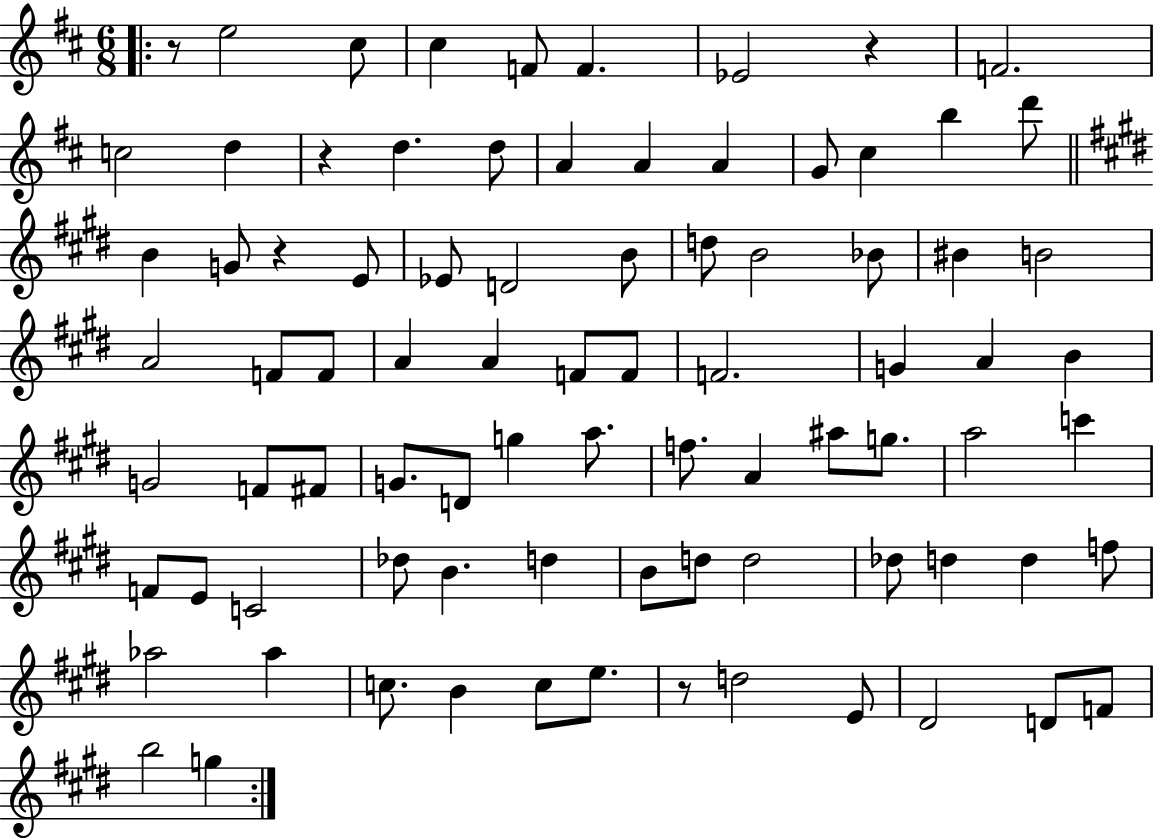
{
  \clef treble
  \numericTimeSignature
  \time 6/8
  \key d \major
  \repeat volta 2 { \bar ".|:" r8 e''2 cis''8 | cis''4 f'8 f'4. | ees'2 r4 | f'2. | \break c''2 d''4 | r4 d''4. d''8 | a'4 a'4 a'4 | g'8 cis''4 b''4 d'''8 | \break \bar "||" \break \key e \major b'4 g'8 r4 e'8 | ees'8 d'2 b'8 | d''8 b'2 bes'8 | bis'4 b'2 | \break a'2 f'8 f'8 | a'4 a'4 f'8 f'8 | f'2. | g'4 a'4 b'4 | \break g'2 f'8 fis'8 | g'8. d'8 g''4 a''8. | f''8. a'4 ais''8 g''8. | a''2 c'''4 | \break f'8 e'8 c'2 | des''8 b'4. d''4 | b'8 d''8 d''2 | des''8 d''4 d''4 f''8 | \break aes''2 aes''4 | c''8. b'4 c''8 e''8. | r8 d''2 e'8 | dis'2 d'8 f'8 | \break b''2 g''4 | }
}